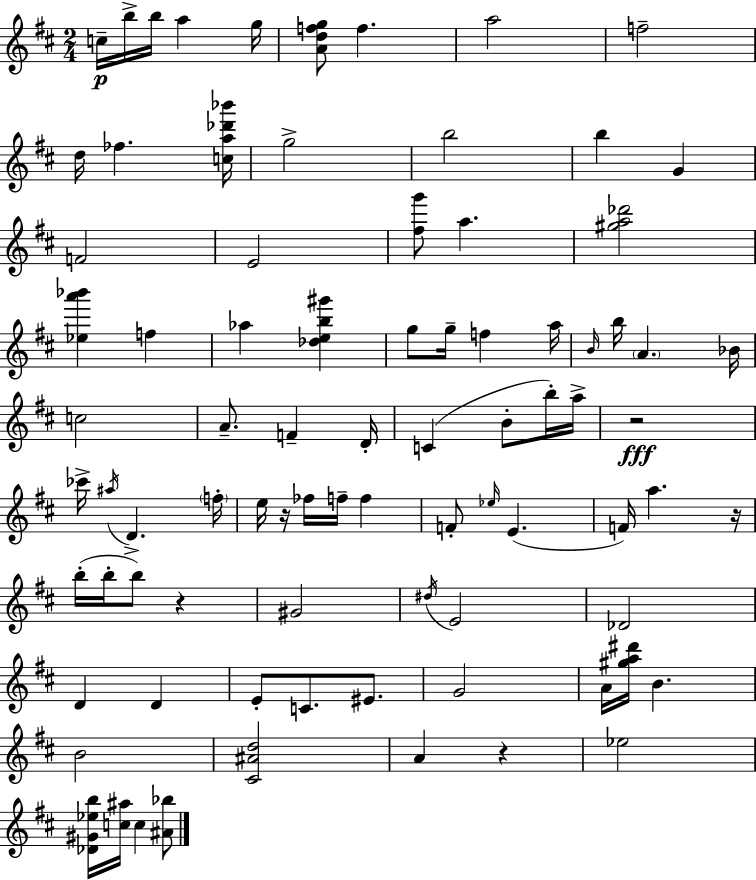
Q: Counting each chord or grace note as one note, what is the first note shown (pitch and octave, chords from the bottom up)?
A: C5